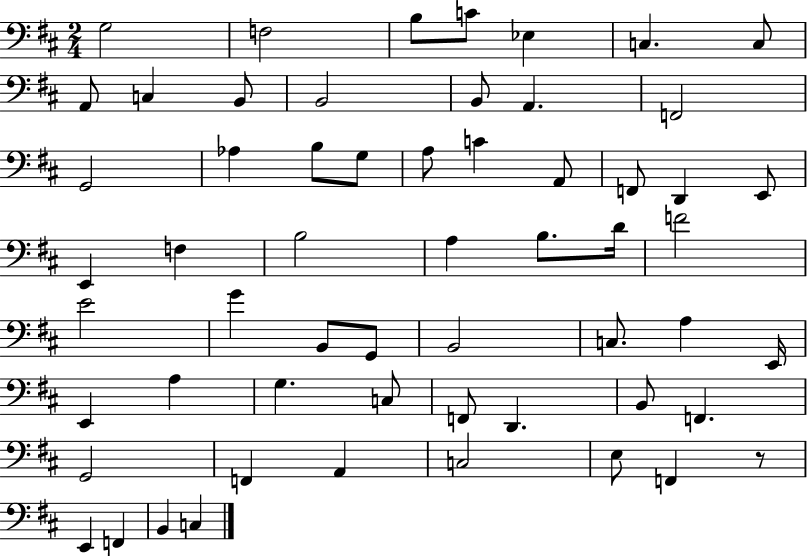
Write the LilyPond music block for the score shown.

{
  \clef bass
  \numericTimeSignature
  \time 2/4
  \key d \major
  g2 | f2 | b8 c'8 ees4 | c4. c8 | \break a,8 c4 b,8 | b,2 | b,8 a,4. | f,2 | \break g,2 | aes4 b8 g8 | a8 c'4 a,8 | f,8 d,4 e,8 | \break e,4 f4 | b2 | a4 b8. d'16 | f'2 | \break e'2 | g'4 b,8 g,8 | b,2 | c8. a4 e,16 | \break e,4 a4 | g4. c8 | f,8 d,4. | b,8 f,4. | \break g,2 | f,4 a,4 | c2 | e8 f,4 r8 | \break e,4 f,4 | b,4 c4 | \bar "|."
}